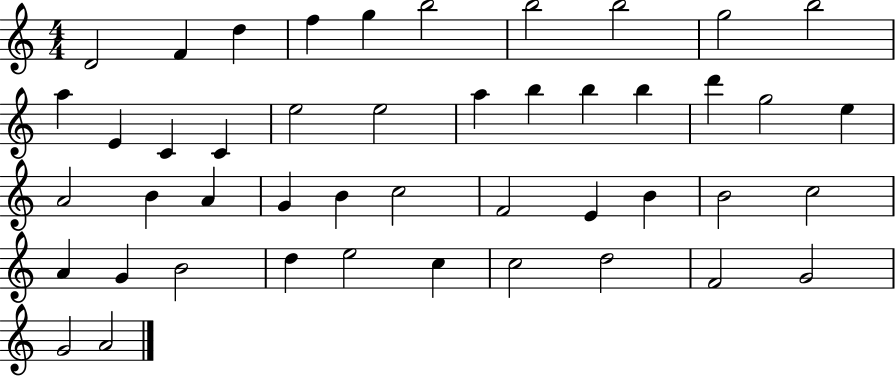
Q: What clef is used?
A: treble